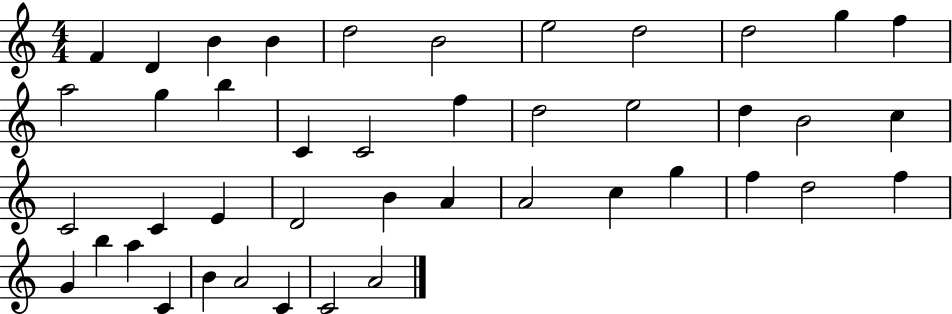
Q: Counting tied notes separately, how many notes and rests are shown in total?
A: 43